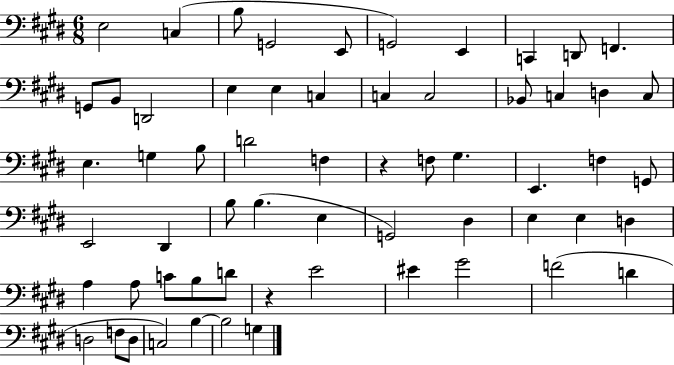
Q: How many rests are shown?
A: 2